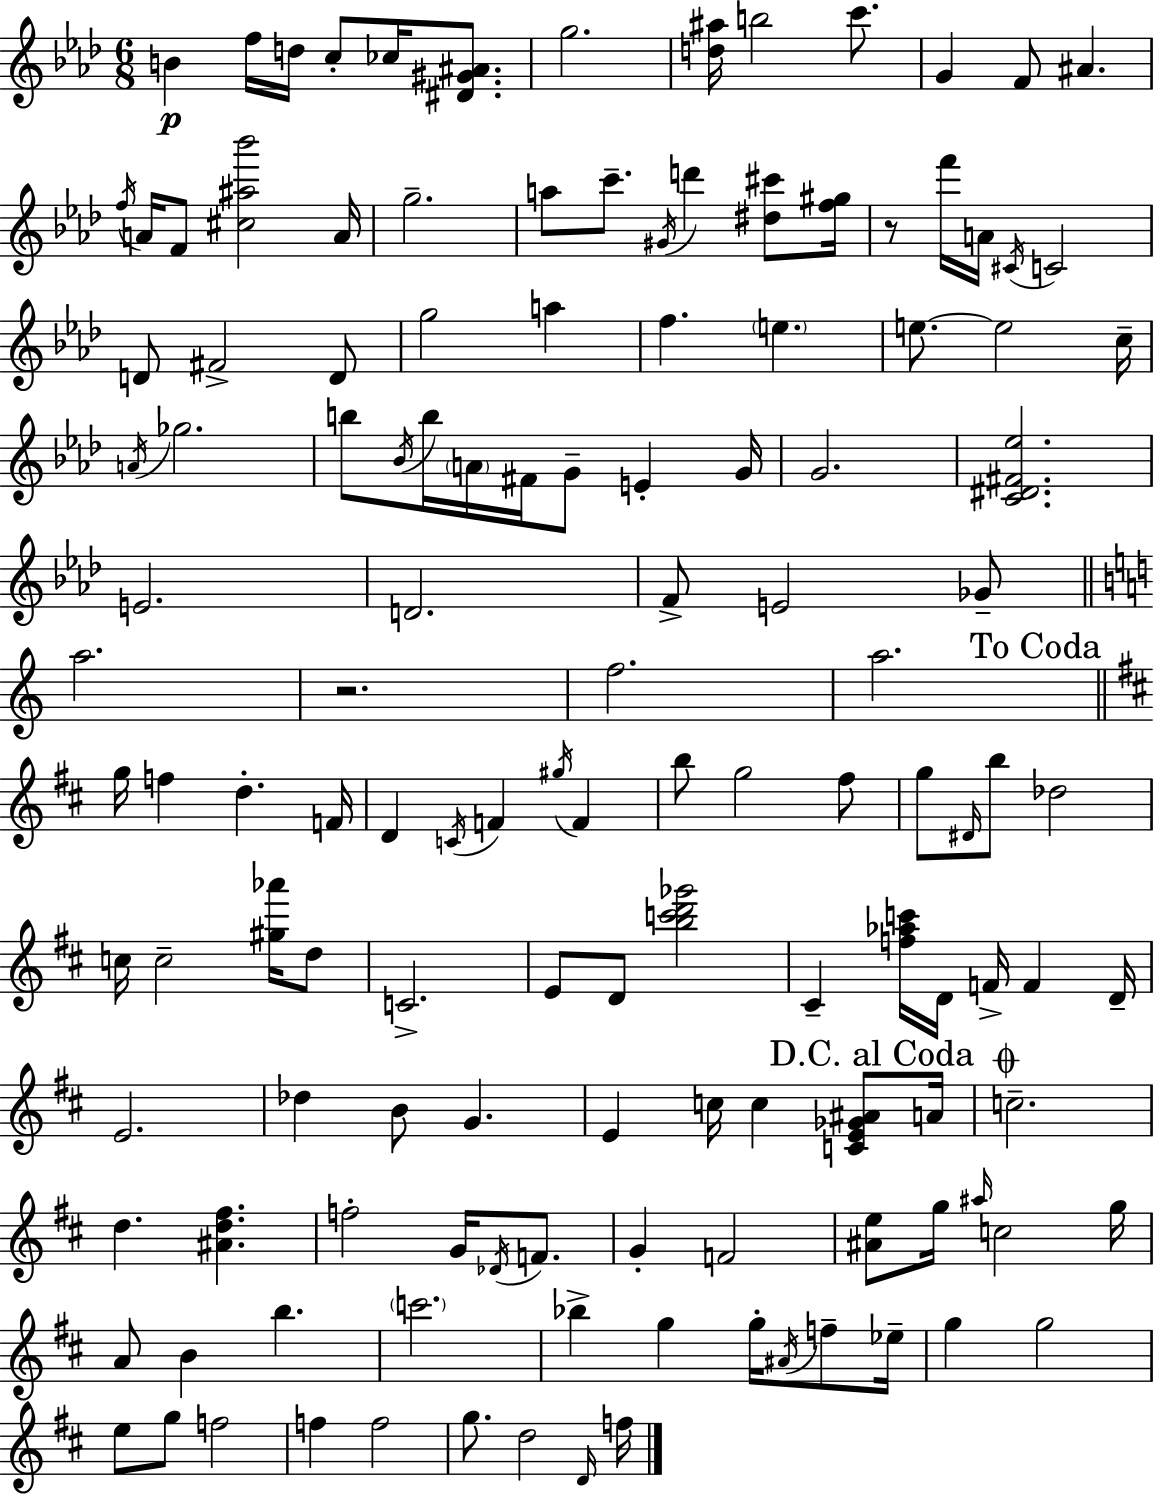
B4/q F5/s D5/s C5/e Cb5/s [D#4,G#4,A#4]/e. G5/h. [D5,A#5]/s B5/h C6/e. G4/q F4/e A#4/q. {F5/s} A4/s F4/e [C#5,A#5,Bb6]/h A4/s G5/h. A5/e C6/e. {G#4/s} D6/q [D#5,C#6]/e [F5,G#5]/s R/e F6/s A4/s {C#4/s} C4/h D4/e F#4/h D4/e G5/h A5/q F5/q. E5/q. E5/e. E5/h C5/s {A4/s} Gb5/h. B5/e {Bb4/s} B5/s A4/s F#4/s G4/e E4/q G4/s G4/h. [C4,D#4,F#4,Eb5]/h. E4/h. D4/h. F4/e E4/h Gb4/e A5/h. R/h. F5/h. A5/h. G5/s F5/q D5/q. F4/s D4/q {C4/s} F4/q {G#5/s} F4/q B5/e G5/h F#5/e G5/e {D#4/s} B5/e Db5/h C5/s C5/h [G#5,Ab6]/s D5/e C4/h. E4/e D4/e [B5,C6,D6,Gb6]/h C#4/q [F5,Ab5,C6]/s D4/s F4/s F4/q D4/s E4/h. Db5/q B4/e G4/q. E4/q C5/s C5/q [C4,E4,Gb4,A#4]/e A4/s C5/h. D5/q. [A#4,D5,F#5]/q. F5/h G4/s {Db4/s} F4/e. G4/q F4/h [A#4,E5]/e G5/s {A#5/s} C5/h G5/s A4/e B4/q B5/q. C6/h. Bb5/q G5/q G5/s {A#4/s} F5/e Eb5/s G5/q G5/h E5/e G5/e F5/h F5/q F5/h G5/e. D5/h {D4/s} F5/s